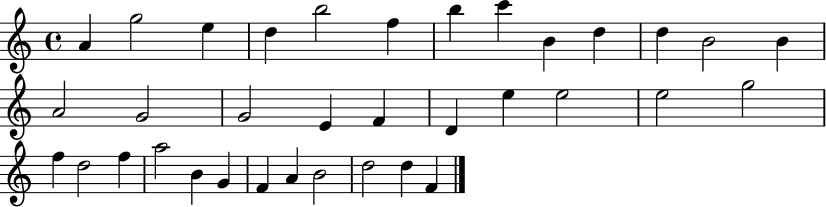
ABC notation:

X:1
T:
M:C
L:1/8
K:C
A2 g4 e2 | d2 b4 f2 | b2 c'2 B2 d2 | d2 B4 B2 |
A4 G4 | G4 E2 F2 | D2 e2 e4 | e4 g4 |
f2 d4 f2 | a4 B2 G2 | F2 A2 B4 | d4 d2 F2 |]